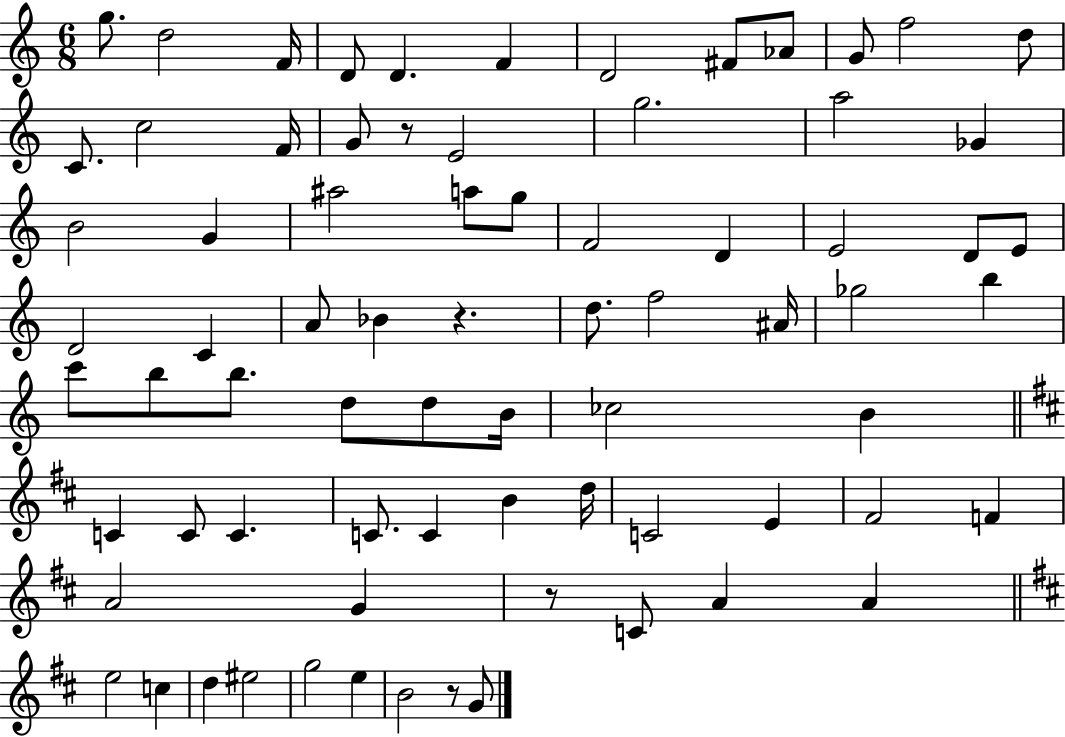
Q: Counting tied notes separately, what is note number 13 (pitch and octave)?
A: C4